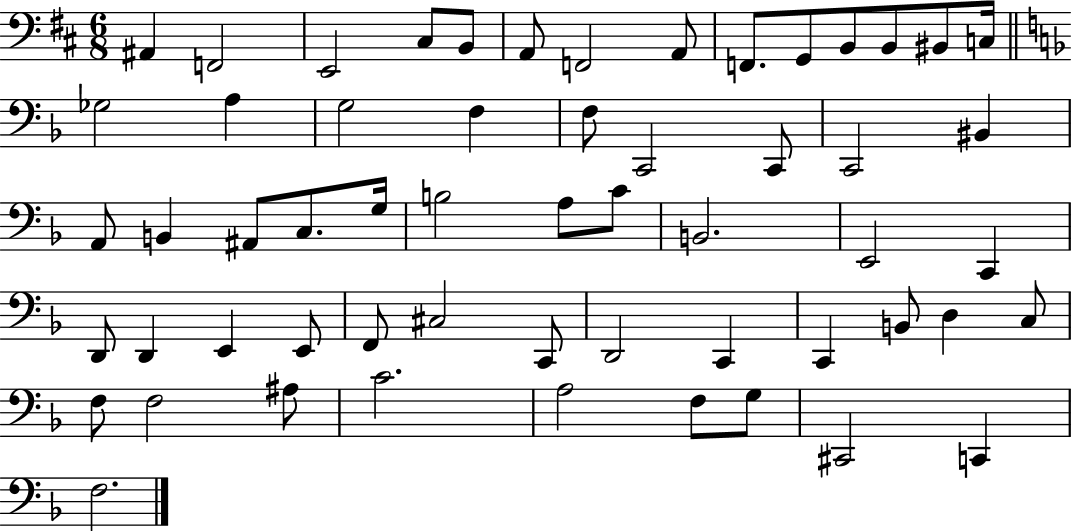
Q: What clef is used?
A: bass